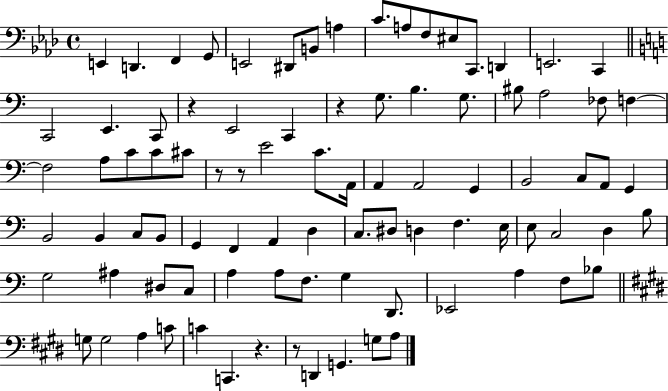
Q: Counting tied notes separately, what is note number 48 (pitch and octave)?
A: G2